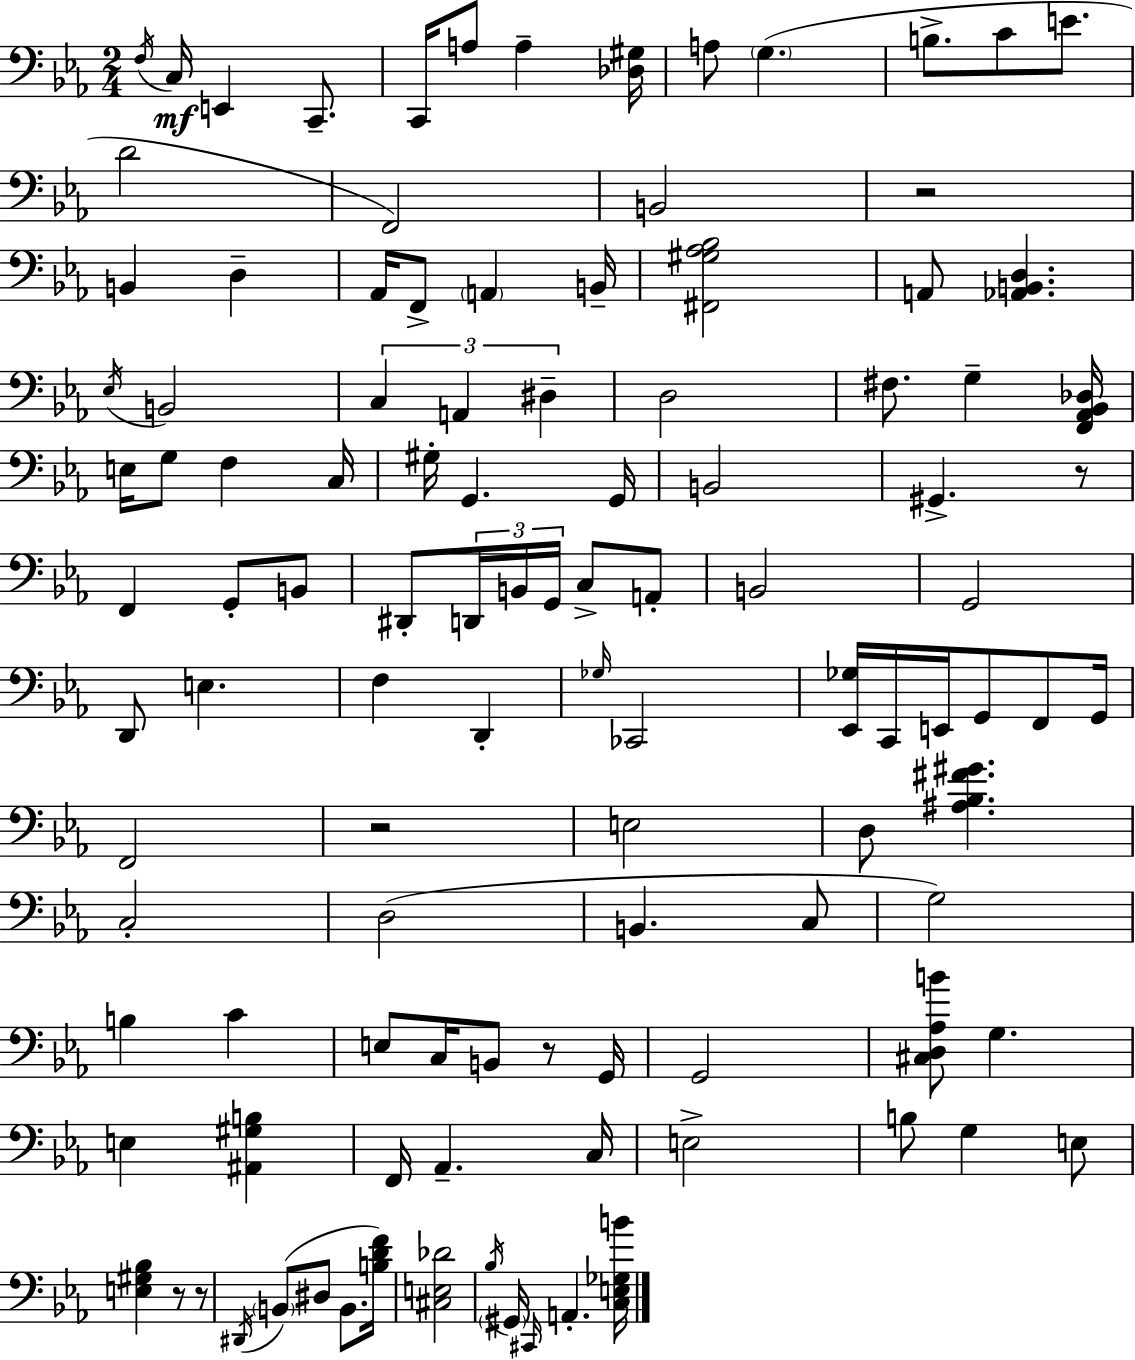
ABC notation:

X:1
T:
M:2/4
L:1/8
K:Cm clef=bass
{/F,/2} !mf!C,/2 =E,,2 !tenuto!C,,3/2 | C,,/2 =A, !tenuto!=A,2 [_D,^G,]/2 | =A, (G,3 | !accent!=B,3/2 C =E3/2 |
D4 | F,,4) | =B,,4 | z4 |
=B,,2 !tenuto!D,2 | A,,/2 !accent!F,, =A,,2 !tenuto!=B,,/2 | [^F,,^G,A,B,]4 | =A,, [_A,,=B,,D,]3 |
{/E,/2} =B,,4 | (3C,2 =A,,2 !tenuto!^D,2 | D,4 | ^F,3/2 !tenuto!G,2 [=F,,A,,B,,_D,]/2 |
=E,/2 G, F,2 C,/2 | .^G,/2 =G,,3 =G,,/2 | =B,,4 | !accent!^G,,3 z |
F,,2 .G,, =B,, | .^D,, (3=D,,/2 =B,,/2 G,,/2 !accent!C, .=A,, | =B,,4 | G,,4 |
D,, =E,3 | F,2 .D,,2 | {_G,/2} _C,,4 | [E,,_G,]/2 C,,/2 =E,,/2 =G,, F,, =G,,/2 |
F,,4 | z4 | =E,4 | D, [^A,B,^F^G]3 |
.C,4 | (D,4 | =B,,3 C, | G,4) |
=B,2 C2 | =E, C,/2 =B,, z G,,/2 | G,,4 | [^C,D,A,=B] G,3 |
=E,2 [^A,,^G,=B,]2 | F,,/2 !tenuto!A,,3 C,/2 | !accent!=E,4 | =B, G,2 =E, |
[=E,^G,B,]2 z z | {/^D,,/2} (=B,, ^D, =B,,3/2 [=B,=DF]/2) | [^C,=E,_D]4 | {/B,/2} ^G,,/2 {^C,,/2} .=A,,3 [=C,=E,_G,=B]/2 |]